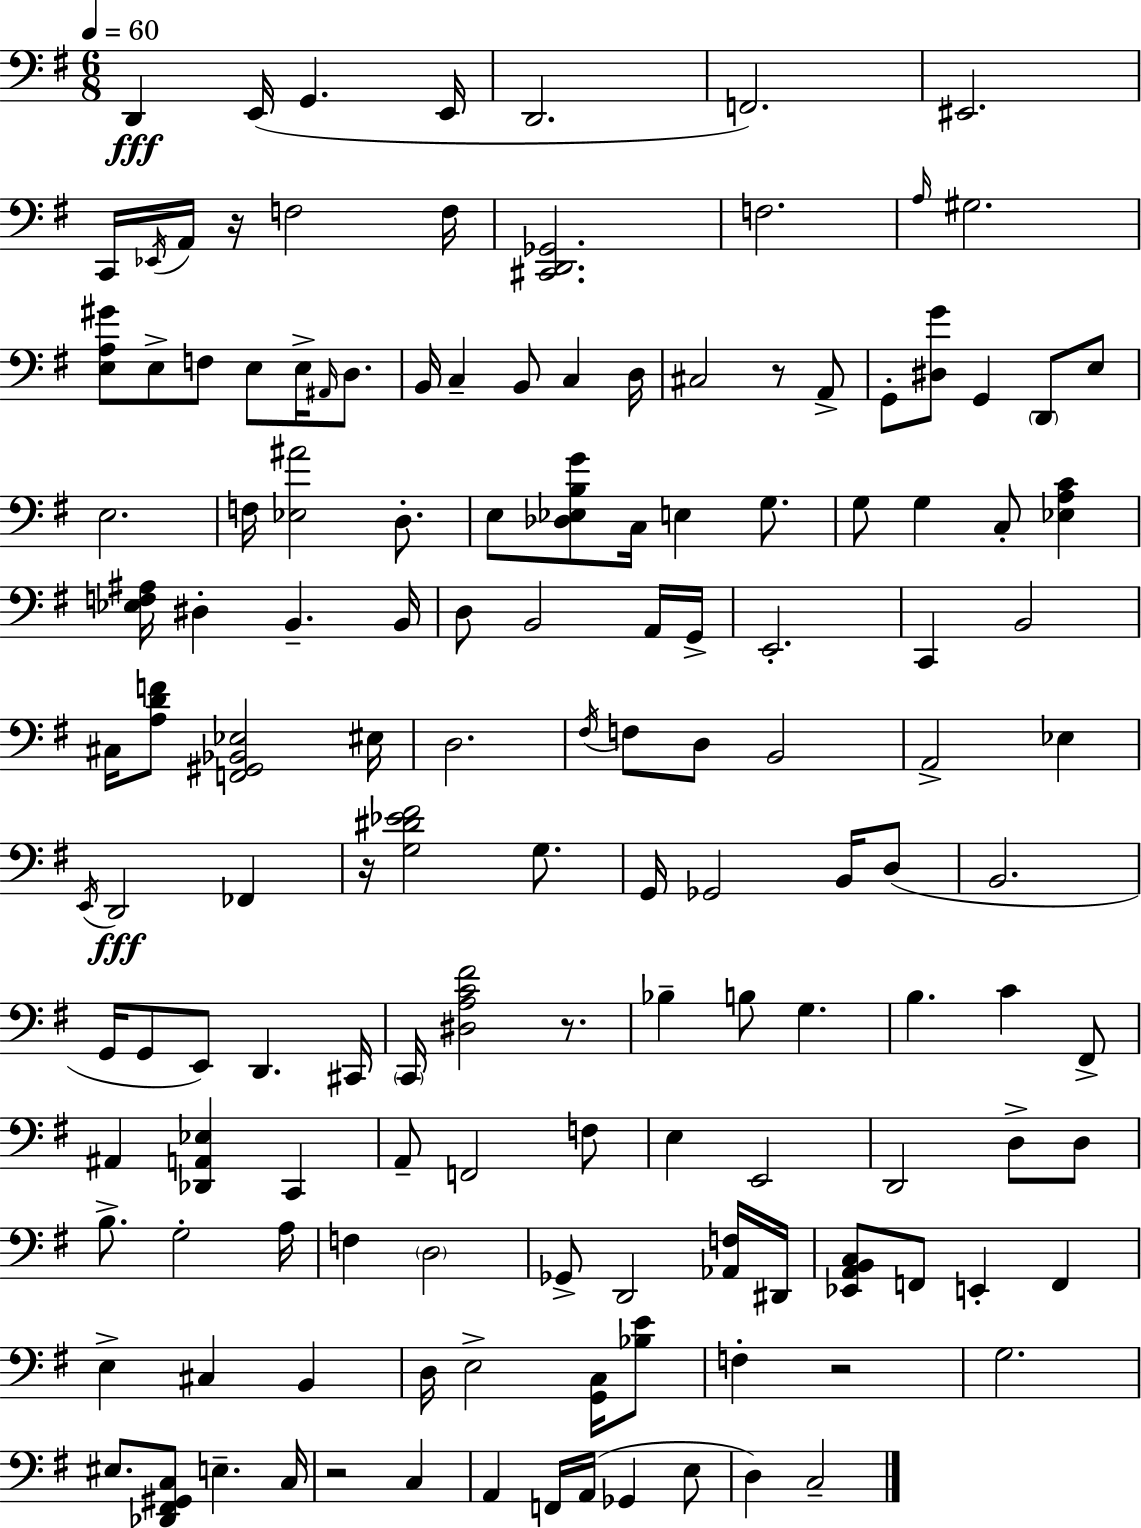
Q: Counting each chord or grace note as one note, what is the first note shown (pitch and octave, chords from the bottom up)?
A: D2